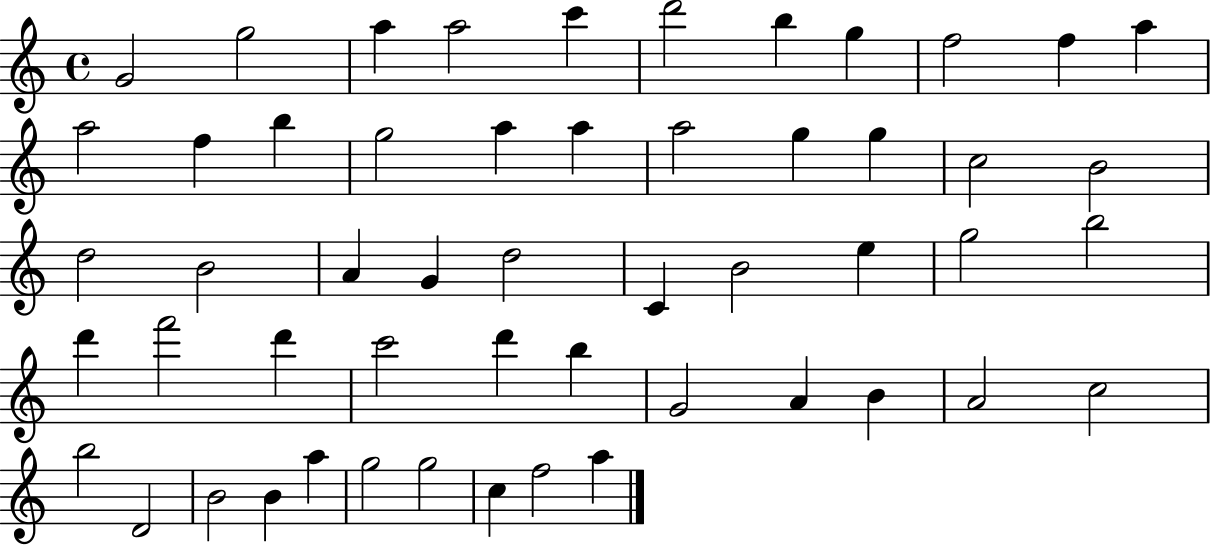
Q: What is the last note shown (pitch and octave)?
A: A5